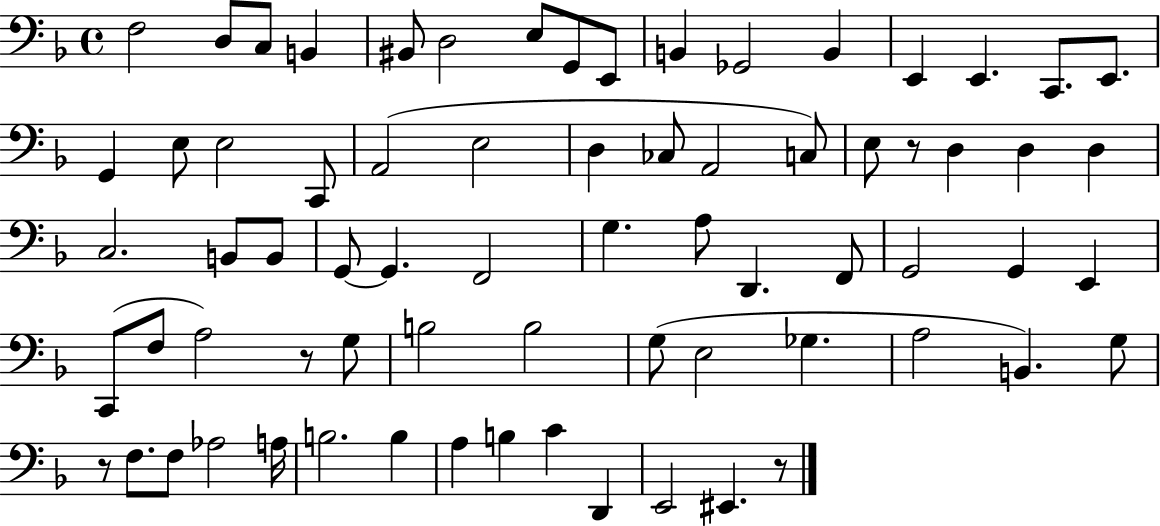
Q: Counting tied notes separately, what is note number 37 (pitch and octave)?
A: G3